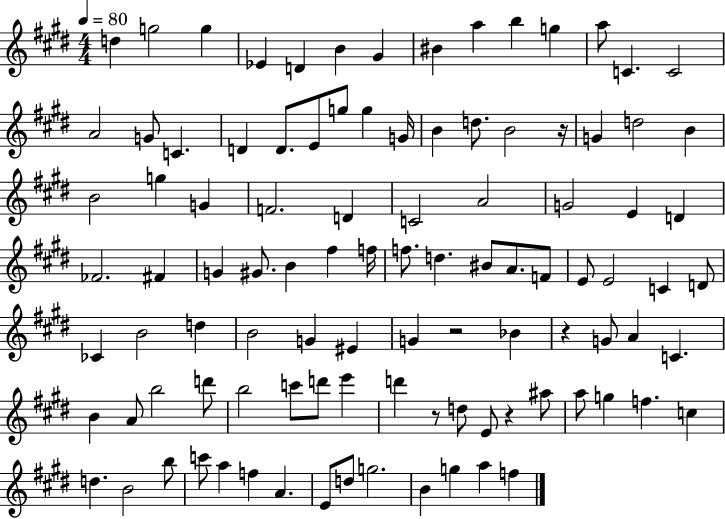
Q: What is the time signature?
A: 4/4